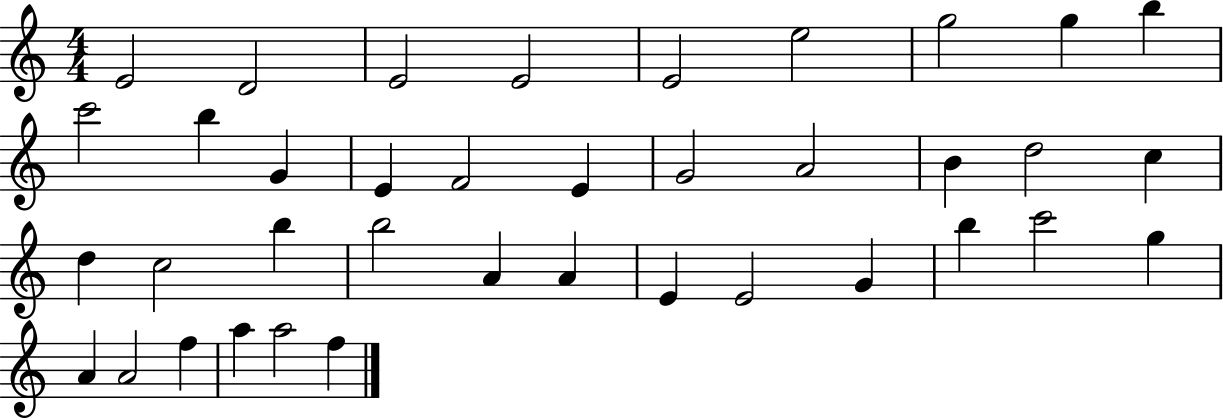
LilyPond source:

{
  \clef treble
  \numericTimeSignature
  \time 4/4
  \key c \major
  e'2 d'2 | e'2 e'2 | e'2 e''2 | g''2 g''4 b''4 | \break c'''2 b''4 g'4 | e'4 f'2 e'4 | g'2 a'2 | b'4 d''2 c''4 | \break d''4 c''2 b''4 | b''2 a'4 a'4 | e'4 e'2 g'4 | b''4 c'''2 g''4 | \break a'4 a'2 f''4 | a''4 a''2 f''4 | \bar "|."
}